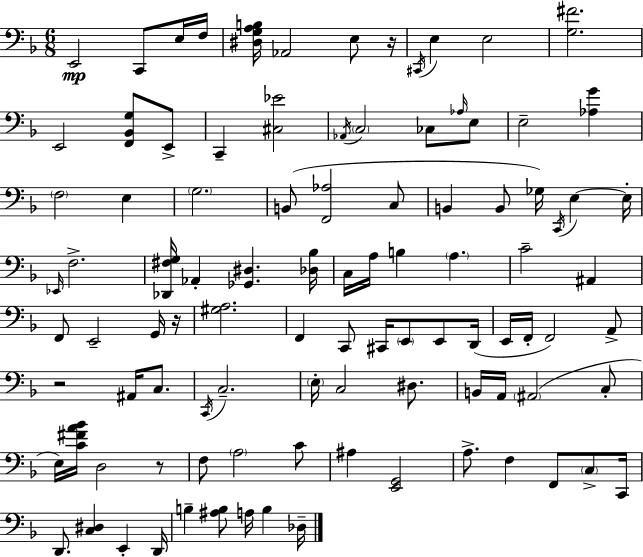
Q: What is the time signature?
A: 6/8